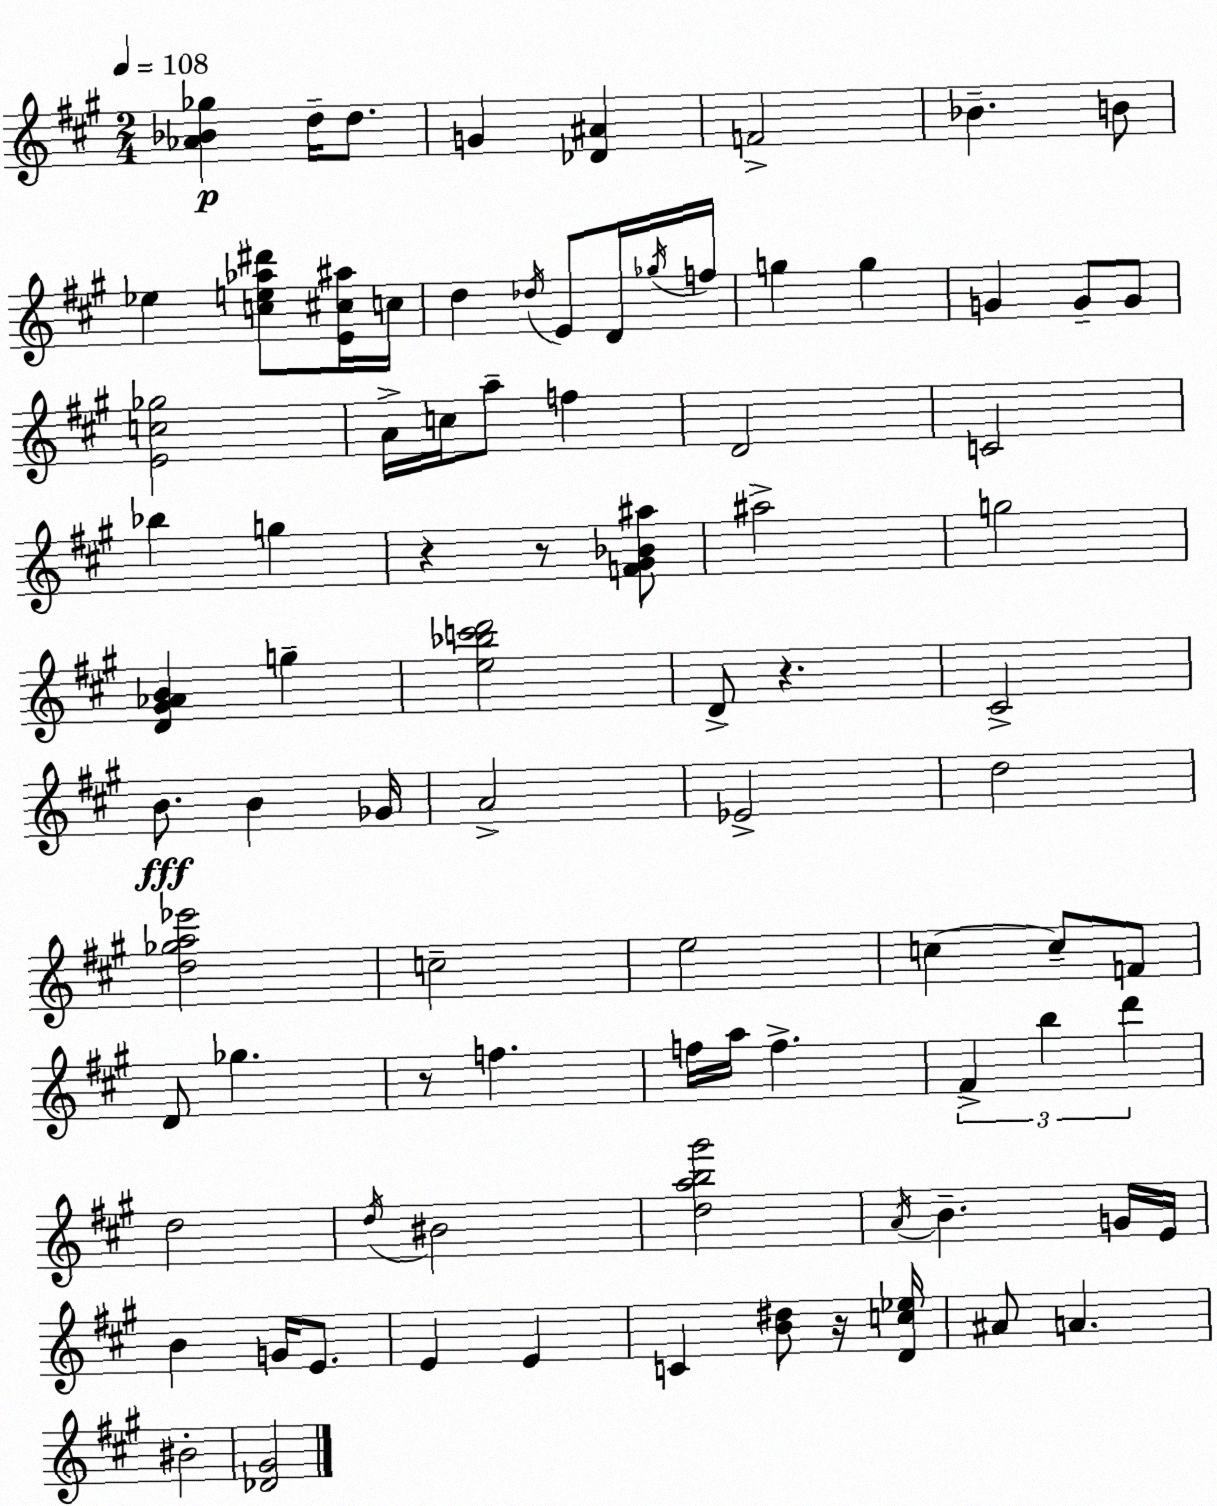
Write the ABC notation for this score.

X:1
T:
M:2/4
L:1/8
Q:1/4=108
K:A
!p![_A_B_g]2 !tenuto!d/2 d3/2 | =G2 [_D^A]2 | !accent!=F4 | !tenuto!_B3 =B |
_e2 [=c=e_a^d'] [=E^c^a]/2 =c/2 | d2 {/_d/2} E =D/2 {/_g/2} =f/2 | =g2 =g2 | =G2 !tenuto!=G =G |
[E=c_g]4 | !accent!A/2 =c/2 !tenuto!a =f2 | D4 | =C4 |
_b2 =g2 | z2 z [=FG_B^a] | !accent!^a4 | =g4 |
[DG_AB]2 !tenuto!=g2 | [e_b=c'd']4 | !accent!D z3 | !accent!C4 |
!fff!B3/2 B2 _G/2 | !accent!A4 | !accent!_E4 | d4 |
[d_ga_e']4 | !tenuto!=c4 | e4 | =c2- !tenuto!=c =F |
D _g3 | z =f3 | =f/2 a/2 !accent!=f3 | (3!accent!F2 b2 d'2 |
d4 | {/d/2} ^B4 | [dabg']4 | {/A/2} !tenuto!B3 =G/2 E/2 |
B2 =G/2 E3/2 | E2 E2 | =C2 [B^d] z/2 [=D=c_e]/2 | ^A =A3 |
.^B4 | [_DG]4 |]